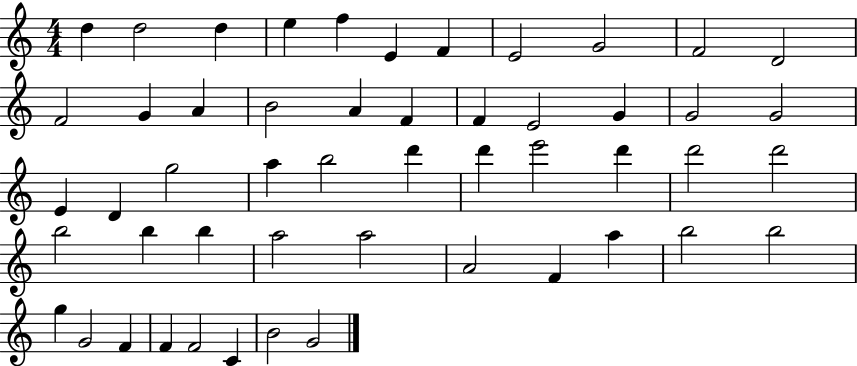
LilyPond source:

{
  \clef treble
  \numericTimeSignature
  \time 4/4
  \key c \major
  d''4 d''2 d''4 | e''4 f''4 e'4 f'4 | e'2 g'2 | f'2 d'2 | \break f'2 g'4 a'4 | b'2 a'4 f'4 | f'4 e'2 g'4 | g'2 g'2 | \break e'4 d'4 g''2 | a''4 b''2 d'''4 | d'''4 e'''2 d'''4 | d'''2 d'''2 | \break b''2 b''4 b''4 | a''2 a''2 | a'2 f'4 a''4 | b''2 b''2 | \break g''4 g'2 f'4 | f'4 f'2 c'4 | b'2 g'2 | \bar "|."
}